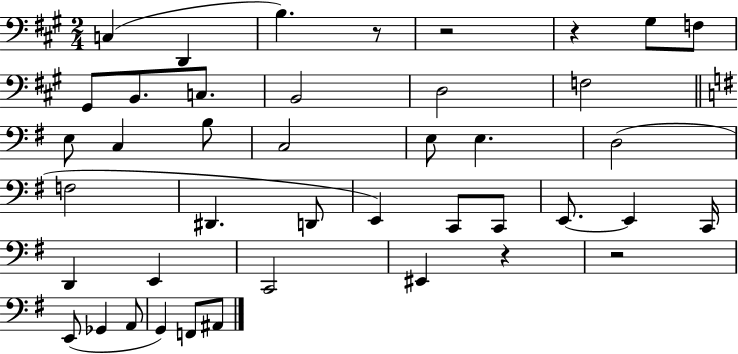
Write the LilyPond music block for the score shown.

{
  \clef bass
  \numericTimeSignature
  \time 2/4
  \key a \major
  c4( d,4 | b4.) r8 | r2 | r4 gis8 f8 | \break gis,8 b,8. c8. | b,2 | d2 | f2 | \break \bar "||" \break \key e \minor e8 c4 b8 | c2 | e8 e4. | d2( | \break f2 | dis,4. d,8 | e,4) c,8 c,8 | e,8.~ e,4 c,16 | \break d,4 e,4 | c,2 | eis,4 r4 | r2 | \break e,8( ges,4 a,8 | g,4) f,8 ais,8 | \bar "|."
}